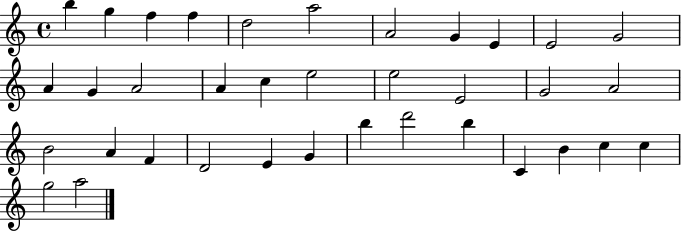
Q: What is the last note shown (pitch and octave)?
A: A5